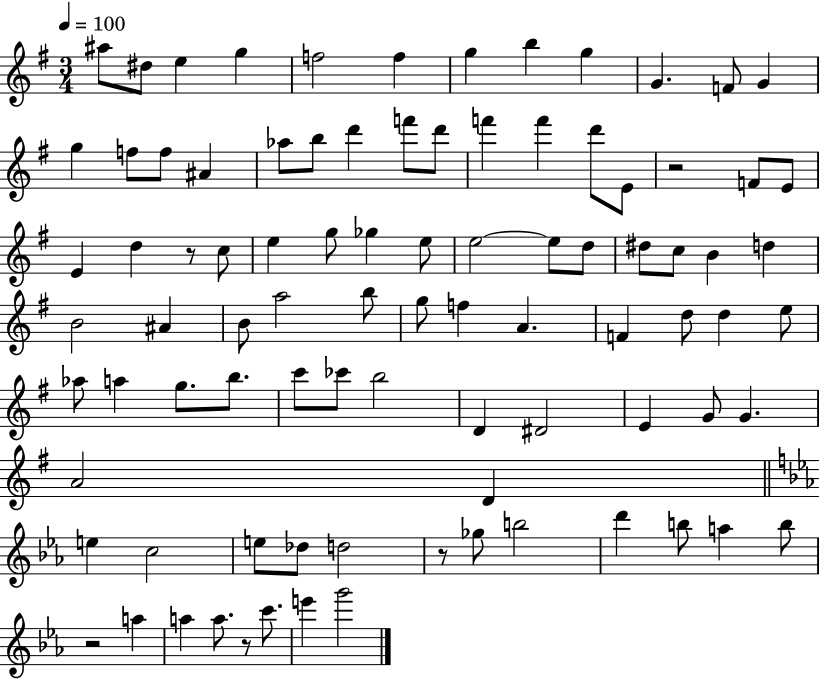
A#5/e D#5/e E5/q G5/q F5/h F5/q G5/q B5/q G5/q G4/q. F4/e G4/q G5/q F5/e F5/e A#4/q Ab5/e B5/e D6/q F6/e D6/e F6/q F6/q D6/e E4/e R/h F4/e E4/e E4/q D5/q R/e C5/e E5/q G5/e Gb5/q E5/e E5/h E5/e D5/e D#5/e C5/e B4/q D5/q B4/h A#4/q B4/e A5/h B5/e G5/e F5/q A4/q. F4/q D5/e D5/q E5/e Ab5/e A5/q G5/e. B5/e. C6/e Cb6/e B5/h D4/q D#4/h E4/q G4/e G4/q. A4/h D4/q E5/q C5/h E5/e Db5/e D5/h R/e Gb5/e B5/h D6/q B5/e A5/q B5/e R/h A5/q A5/q A5/e. R/e C6/e. E6/q G6/h